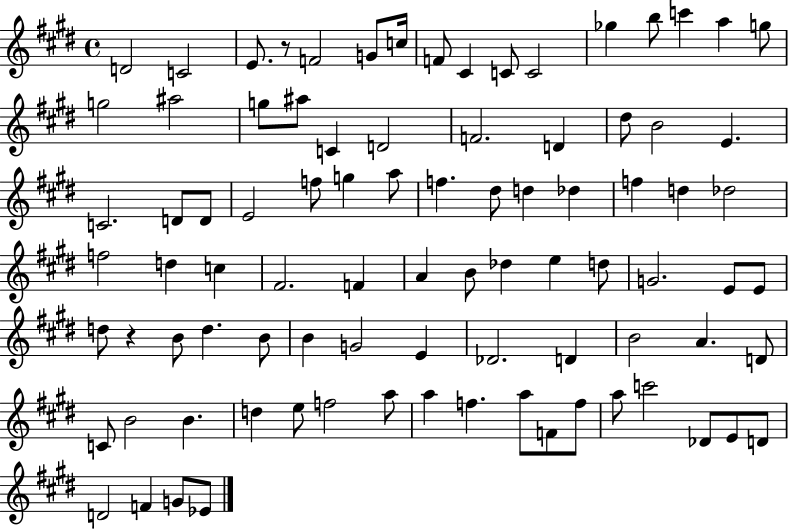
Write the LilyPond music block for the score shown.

{
  \clef treble
  \time 4/4
  \defaultTimeSignature
  \key e \major
  d'2 c'2 | e'8. r8 f'2 g'8 c''16 | f'8 cis'4 c'8 c'2 | ges''4 b''8 c'''4 a''4 g''8 | \break g''2 ais''2 | g''8 ais''8 c'4 d'2 | f'2. d'4 | dis''8 b'2 e'4. | \break c'2. d'8 d'8 | e'2 f''8 g''4 a''8 | f''4. dis''8 d''4 des''4 | f''4 d''4 des''2 | \break f''2 d''4 c''4 | fis'2. f'4 | a'4 b'8 des''4 e''4 d''8 | g'2. e'8 e'8 | \break d''8 r4 b'8 d''4. b'8 | b'4 g'2 e'4 | des'2. d'4 | b'2 a'4. d'8 | \break c'8 b'2 b'4. | d''4 e''8 f''2 a''8 | a''4 f''4. a''8 f'8 f''8 | a''8 c'''2 des'8 e'8 d'8 | \break d'2 f'4 g'8 ees'8 | \bar "|."
}